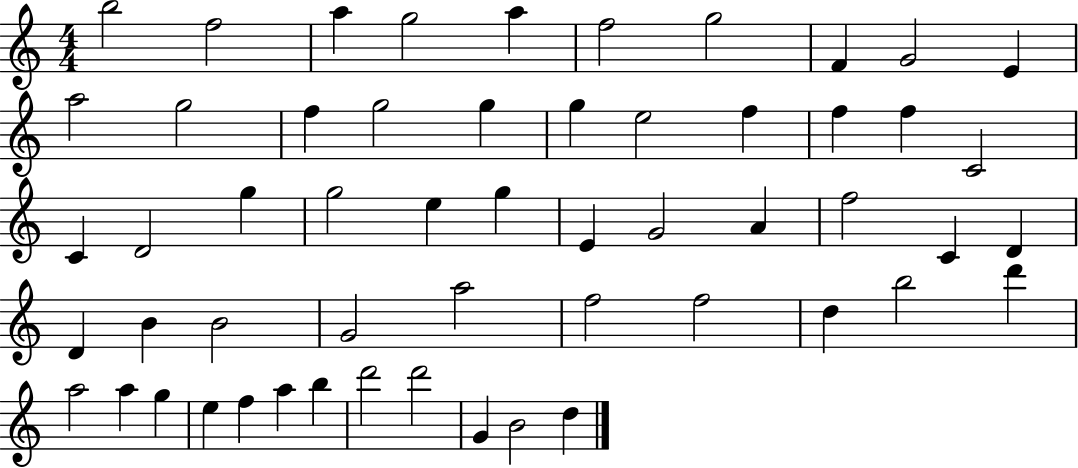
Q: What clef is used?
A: treble